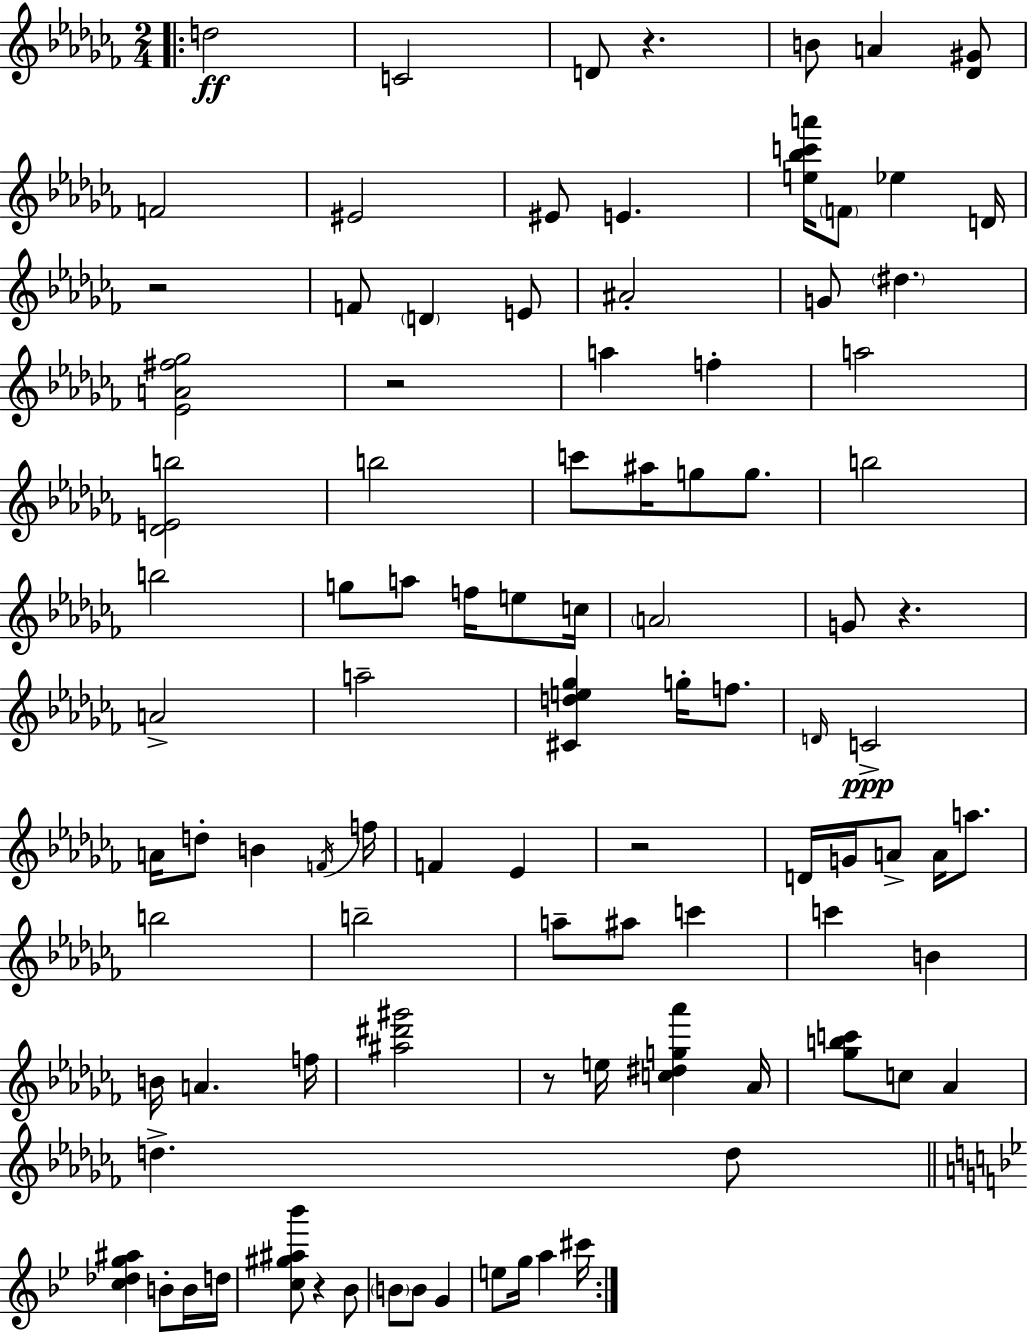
{
  \clef treble
  \numericTimeSignature
  \time 2/4
  \key aes \minor
  \repeat volta 2 { \bar ".|:" d''2\ff | c'2 | d'8 r4. | b'8 a'4 <des' gis'>8 | \break f'2 | eis'2 | eis'8 e'4. | <e'' bes'' c''' a'''>16 \parenthesize f'8 ees''4 d'16 | \break r2 | f'8 \parenthesize d'4 e'8 | ais'2-. | g'8 \parenthesize dis''4. | \break <ees' a' fis'' ges''>2 | r2 | a''4 f''4-. | a''2 | \break <des' e' b''>2 | b''2 | c'''8 ais''16 g''8 g''8. | b''2 | \break b''2 | g''8 a''8 f''16 e''8 c''16 | \parenthesize a'2 | g'8 r4. | \break a'2-> | a''2-- | <cis' d'' e'' ges''>4 g''16-. f''8. | \grace { d'16 }\ppp c'2-> | \break a'16 d''8-. b'4 \acciaccatura { f'16 } f''16 | f'4 ees'4 | r2 | d'16 g'16 a'8-> a'16 a''8. | \break b''2 | b''2-- | a''8-- ais''8 c'''4 | c'''4 b'4 | \break b'16 a'4. f''16 | <ais'' dis''' gis'''>2 | r8 e''16 <c'' dis'' g'' aes'''>4 aes'16 | <ges'' b'' c'''>8 c''8 aes'4 | \break d''4.-> d''8 | \bar "||" \break \key bes \major <c'' des'' g'' ais''>4 b'8-. b'16 d''16 | <c'' gis'' ais'' bes'''>8 r4 bes'8 | \parenthesize b'8 b'8 g'4 | e''8 g''16 a''4 cis'''16 | \break }
}